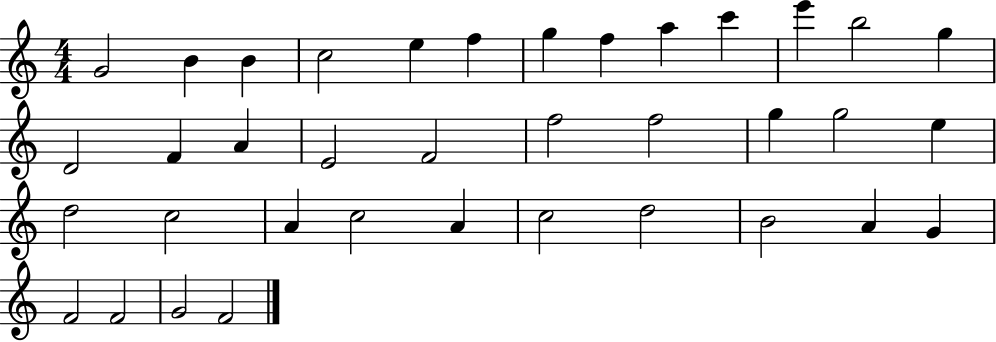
G4/h B4/q B4/q C5/h E5/q F5/q G5/q F5/q A5/q C6/q E6/q B5/h G5/q D4/h F4/q A4/q E4/h F4/h F5/h F5/h G5/q G5/h E5/q D5/h C5/h A4/q C5/h A4/q C5/h D5/h B4/h A4/q G4/q F4/h F4/h G4/h F4/h